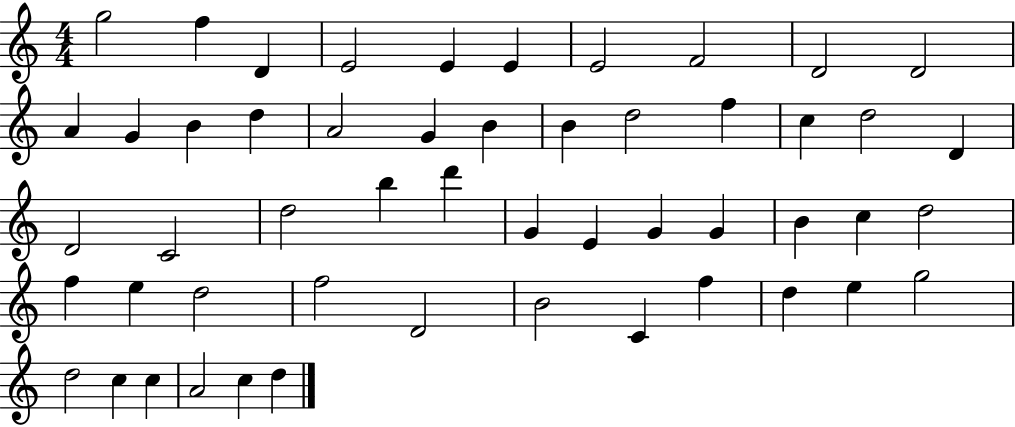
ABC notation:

X:1
T:
M:4/4
L:1/8
K:C
g4 f2 D2 | E4 E2 E2 | E4 F4 | D4 D4 |
A2 G2 B2 d2 | A4 G2 B2 | B2 d4 f2 | c2 d4 D2 |
D4 C4 | d4 b2 d'2 | G2 E2 G2 G2 | B2 c2 d4 |
f2 e2 d4 | f4 D4 | B4 C2 f2 | d2 e2 g4 |
d4 c2 c2 | A4 c2 d2 |]